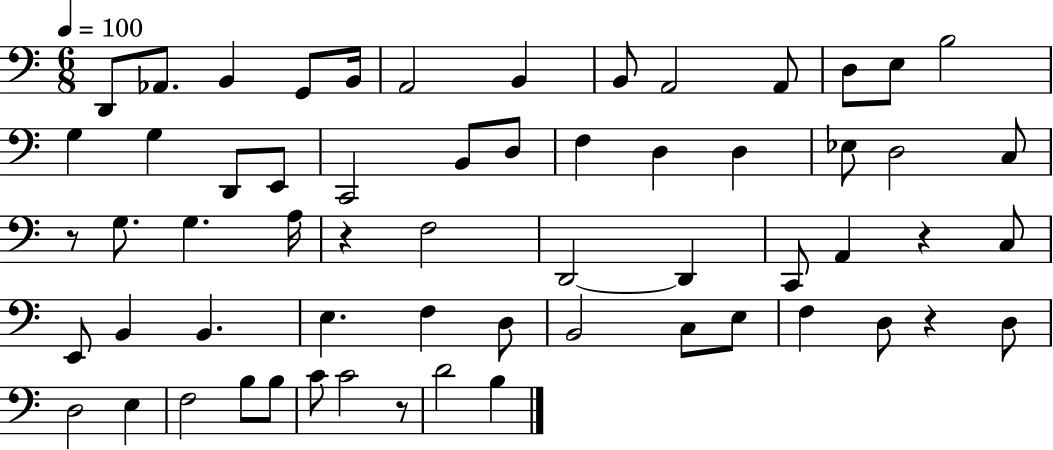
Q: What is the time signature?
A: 6/8